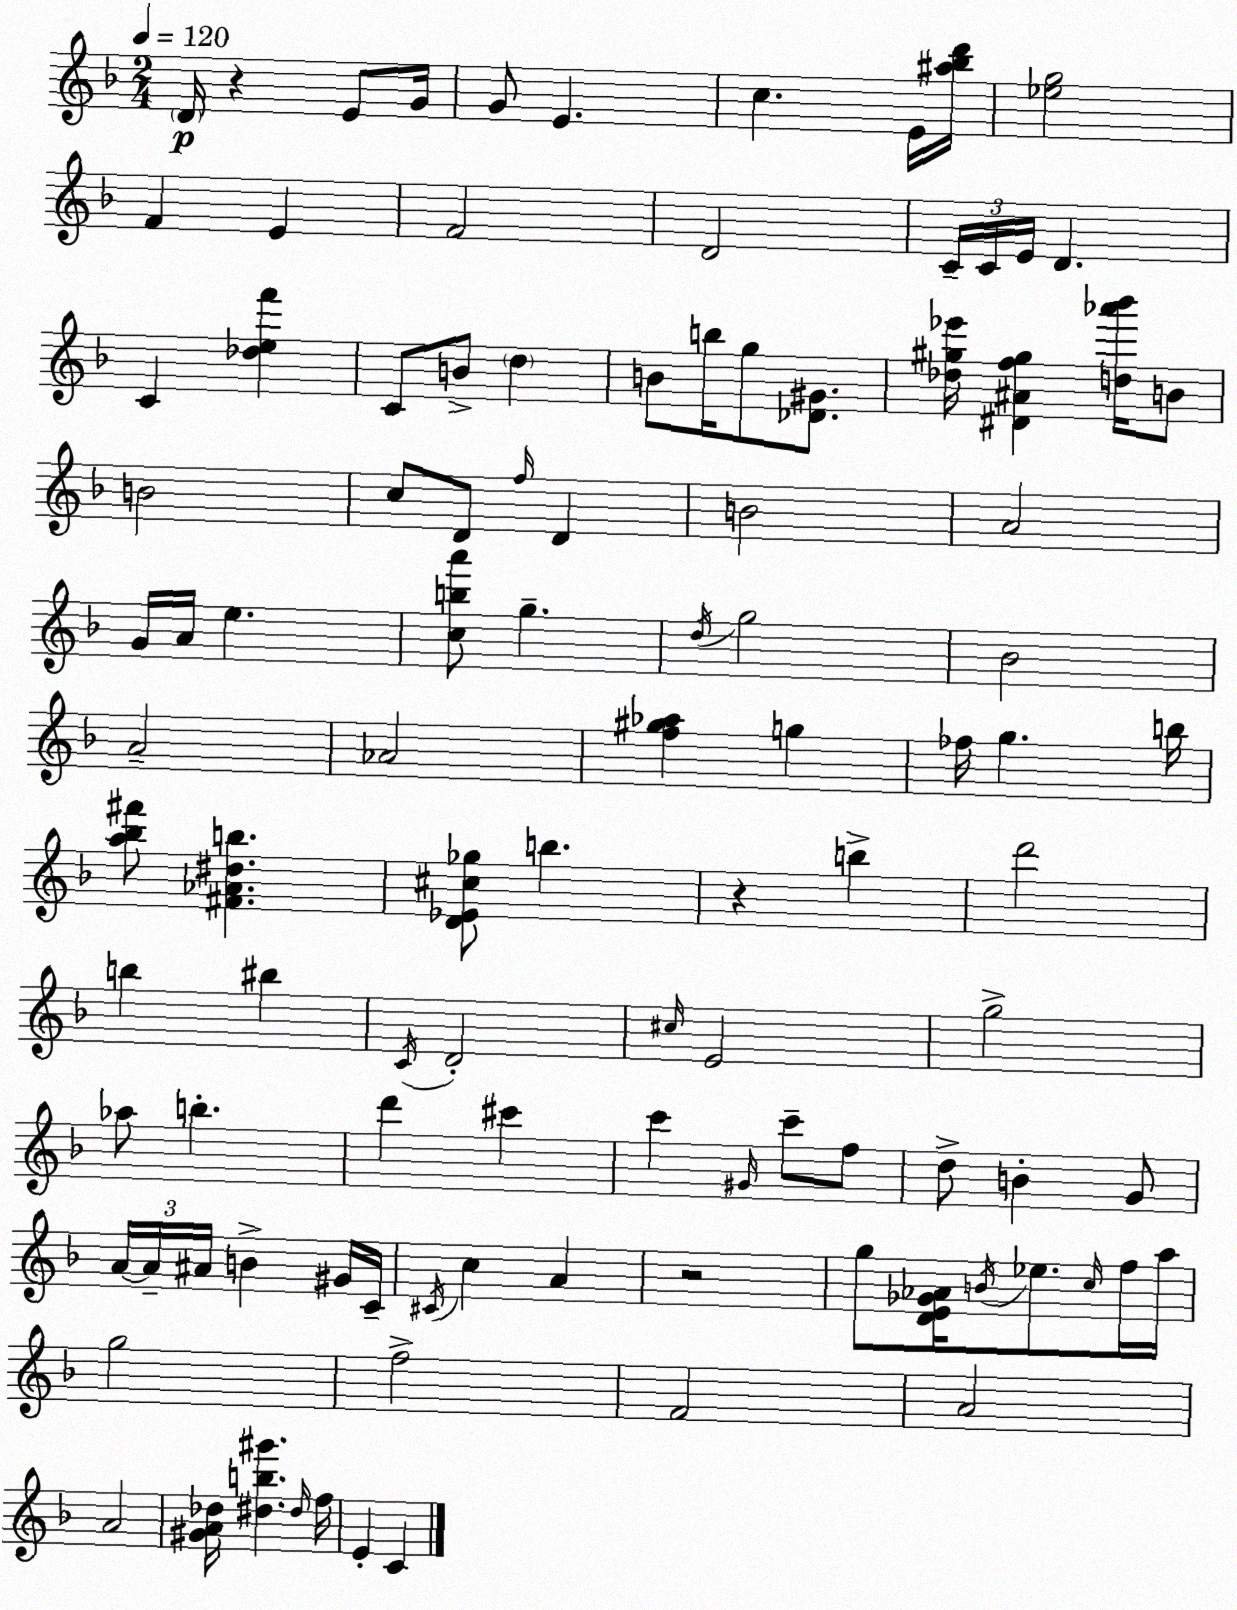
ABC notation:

X:1
T:
M:2/4
L:1/8
Q:1/4=120
K:Dm
!p!D/2 z2 E G/2 | G E3 | c3 E/2 [^abd']/2 | [_eg]4 |
F2 E2 | F4 | D4 | (3!tenuto!C/2 C/2 E/2 D3 |
C2 [_def']2 | C !accent!=B d2 | =B =b/2 g [_D^G]3/2 | [_d^g_e']/2 [^D^Af^g]2 [=d_a'b']/2 =B |
=B4 | c D {f/2} D2 | =B4 | A4 |
G/2 A/2 e3 | [c=ba'] !tenuto!g3 | {/d/2} g4 | B4 |
!tenuto!A4 | _A4 | [f^g_a]2 =g2 | _f/2 g3 =b/2 |
[ab^f'] [^F_A^d=b]3 | [D_E^c_g] =b3 | z2 !accent!=b2 | d'4 |
=b2 ^b2 | {/C/2} .D4 | {^c/2} E4 | !accent!g4 |
_a .=b3 | d'2 ^c'2 | c'2 {^G/2} !tenuto!c' f | !accent!d .=B2 G |
(3A/2- !tenuto!A/2 ^A/2 !accent!=B2 ^G/2 !tenuto!C/2 | {/^C/2} =c2 A2 | z4 | g [DE_G_A]/2 {/=B/2} _e3/2 {c/2} f/2 =a/2 |
g4 | !accent!f4 | F4 | A4 |
A4 | [^GA_d]/2 [^d=b^g']3 {^d/2} f/2 | .E2 C2 |]